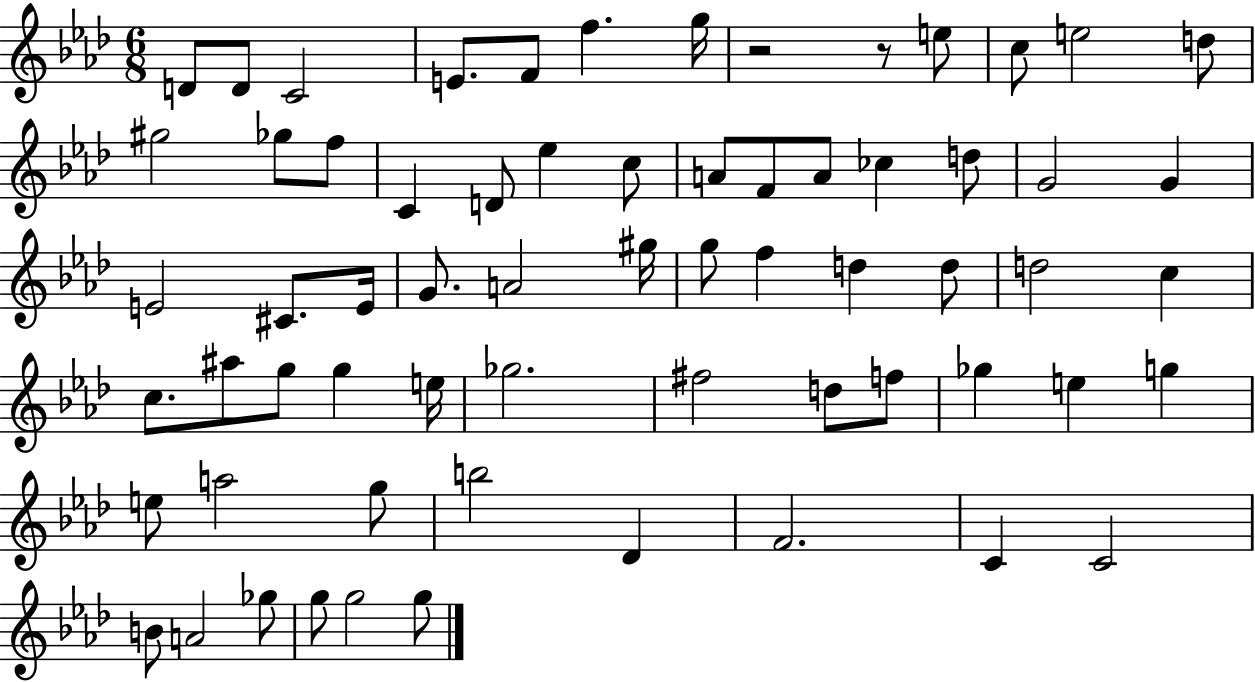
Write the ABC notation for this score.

X:1
T:
M:6/8
L:1/8
K:Ab
=D =D C4 | =E3/2 F f3 g/2 | z4 z =e | c =e4 =d |
^g4 _g f | C2 =D e2 c | =A F =A _c2 =d | G4 G2 |
=E4 ^C3/2 =E/2 | G3/2 =A4 ^g/2 | g f2 =d2 =d | =d4 c2 |
c3/2 ^a g g2 =e/2 | _g6 | ^f4 =d =f | _g2 =e2 =g2 |
=e =a4 g | =b4 D2 | F6 | C2 C4 |
=B =A4 _g | g g4 g |]